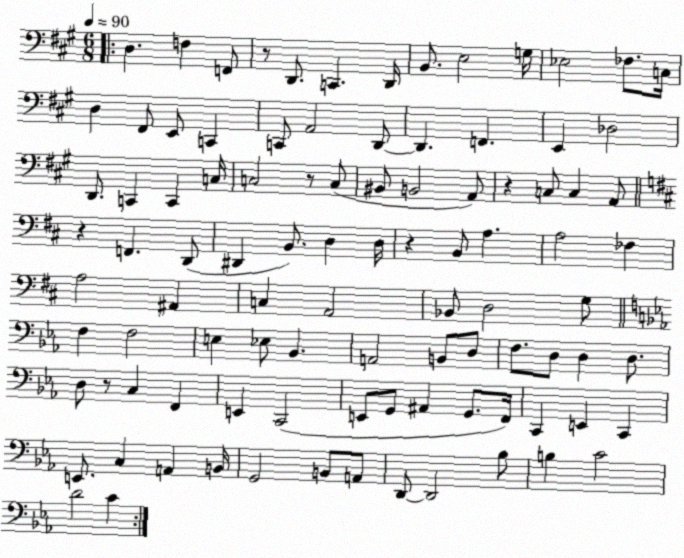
X:1
T:
M:6/8
L:1/8
Q:1/4=90
K:A clef=bass
|: D,3 =F,2 =F,, | z D,,3/2 =C,,3 D,,/2 | B,,3/2 E,4 =G,/2 | _E,4 _F,3/2 =C,/2 |
D,2 F,, E,, =C,,2 | =C,, A,,4 D,,- | D,,3 =F,,3 | E,,2 _D,4 |
D,,3/2 =C,,2 =C,,2 =C,/2 | =C,4 z (=C, | ^B,, =B,,4 A,,) | z2 =C, =C,2 A,, ||
K:Bm clef=bass
z2 =F,,3 (D,, | ^D,,2 B,,3/2) =D,2 =D,/2 | z2 B,, A,3 | A,4 _F,2 |
A,4 ^A,,2 | =C,2 A,,4 | _B,, D,4 G, ||
K:Eb clef=bass
F,2 F,4 | =E,2 _E, B,,3 | =A,,4 =B,, D, | F,3/2 D, D,2 D,3/2 |
D, z C,2 F,,2 | =E,,2 (C,,4 | =E,, G,, ^A,,2 G,,3/2 F,,/2) | C,,2 =E,,2 C,,2 |
=E,,3/2 C,2 =A,,2 =B,,/2 | G,,4 =B,, =A,, | D,,- D,,4 B, | =B,2 C4 |
D4 C2 :|